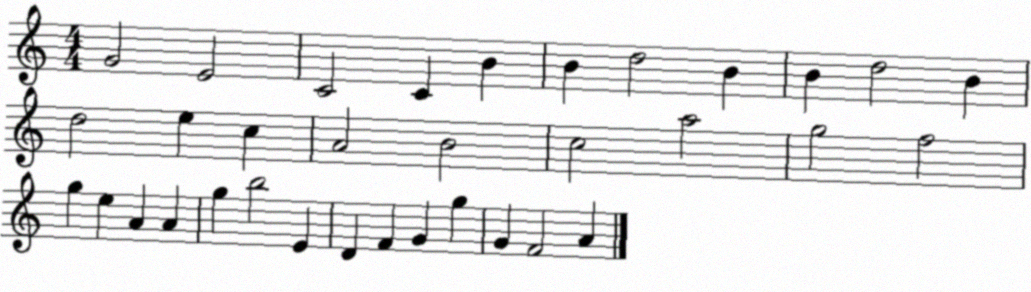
X:1
T:
M:4/4
L:1/8
K:C
G4 E4 | C4 C2 B2 | B2 d4 B2 | B2 d4 B2 |
d4 e2 c2 | A4 B4 | c4 a4 | g4 f4 |
g2 e2 A2 A2 | g2 b4 E2 | D2 F2 G2 g2 | G2 F4 A2 |]